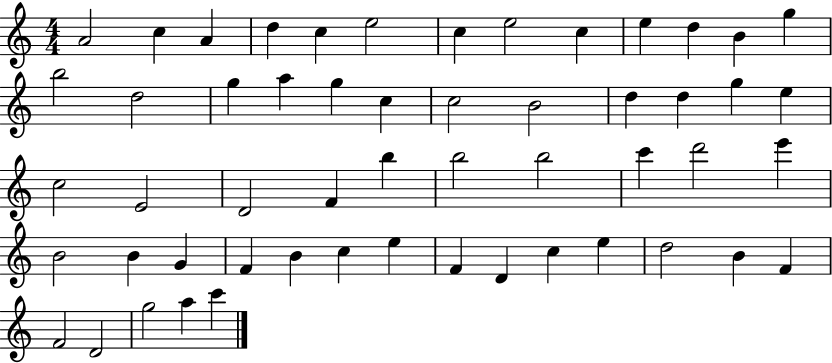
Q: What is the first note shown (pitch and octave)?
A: A4